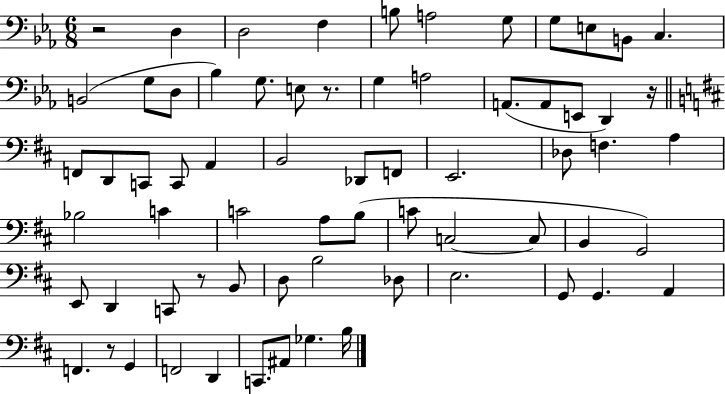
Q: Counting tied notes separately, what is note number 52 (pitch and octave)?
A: E3